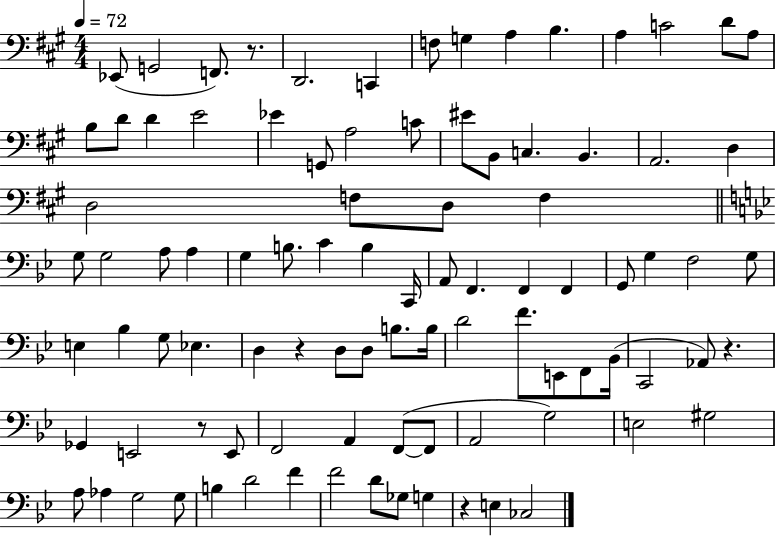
{
  \clef bass
  \numericTimeSignature
  \time 4/4
  \key a \major
  \tempo 4 = 72
  ees,8( g,2 f,8.) r8. | d,2. c,4 | f8 g4 a4 b4. | a4 c'2 d'8 a8 | \break b8 d'8 d'4 e'2 | ees'4 g,8 a2 c'8 | eis'8 b,8 c4. b,4. | a,2. d4 | \break d2 f8 d8 f4 | \bar "||" \break \key g \minor g8 g2 a8 a4 | g4 b8. c'4 b4 c,16 | a,8 f,4. f,4 f,4 | g,8 g4 f2 g8 | \break e4 bes4 g8 ees4. | d4 r4 d8 d8 b8. b16 | d'2 f'8. e,8 f,8 bes,16( | c,2 aes,8) r4. | \break ges,4 e,2 r8 e,8 | f,2 a,4 f,8~( f,8 | a,2 g2) | e2 gis2 | \break a8 aes4 g2 g8 | b4 d'2 f'4 | f'2 d'8 ges8 g4 | r4 e4 ces2 | \break \bar "|."
}